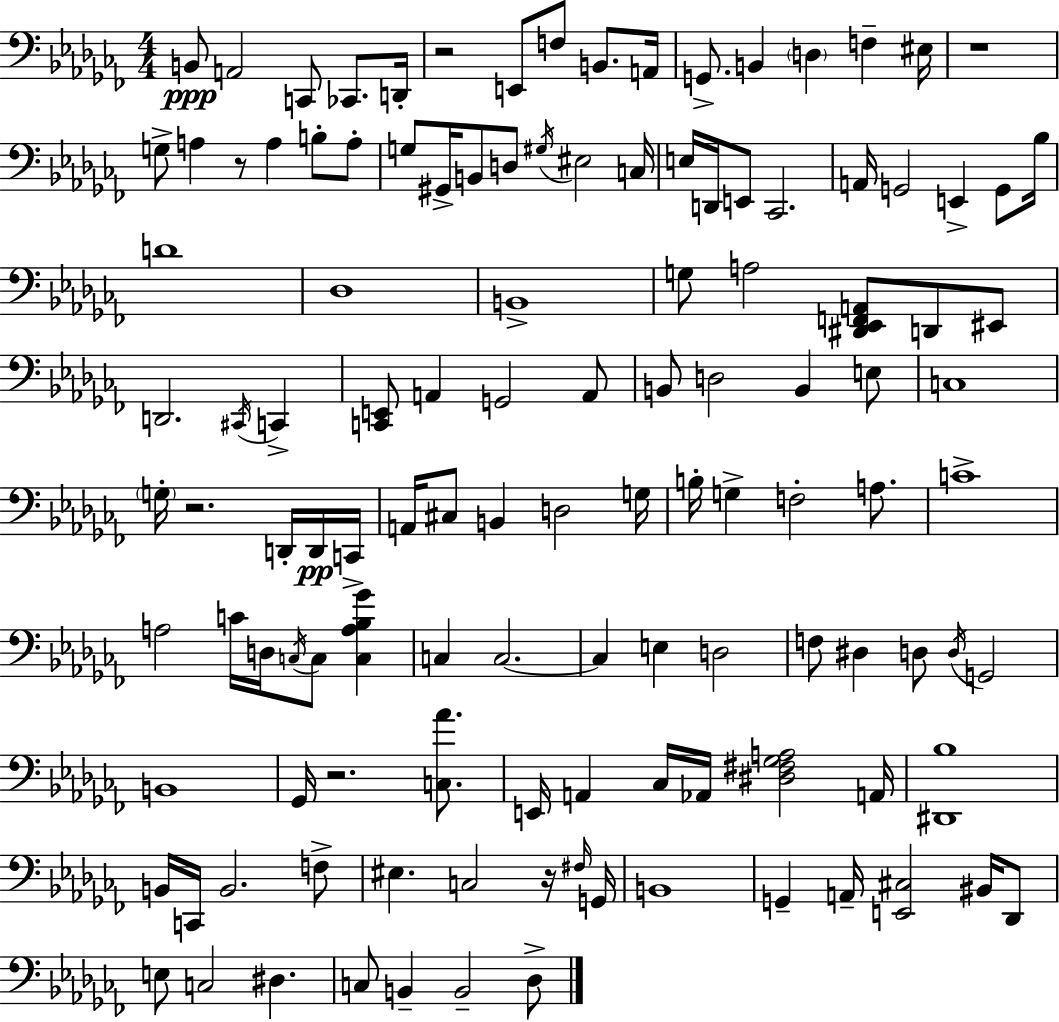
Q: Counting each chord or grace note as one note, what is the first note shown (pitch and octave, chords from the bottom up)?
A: B2